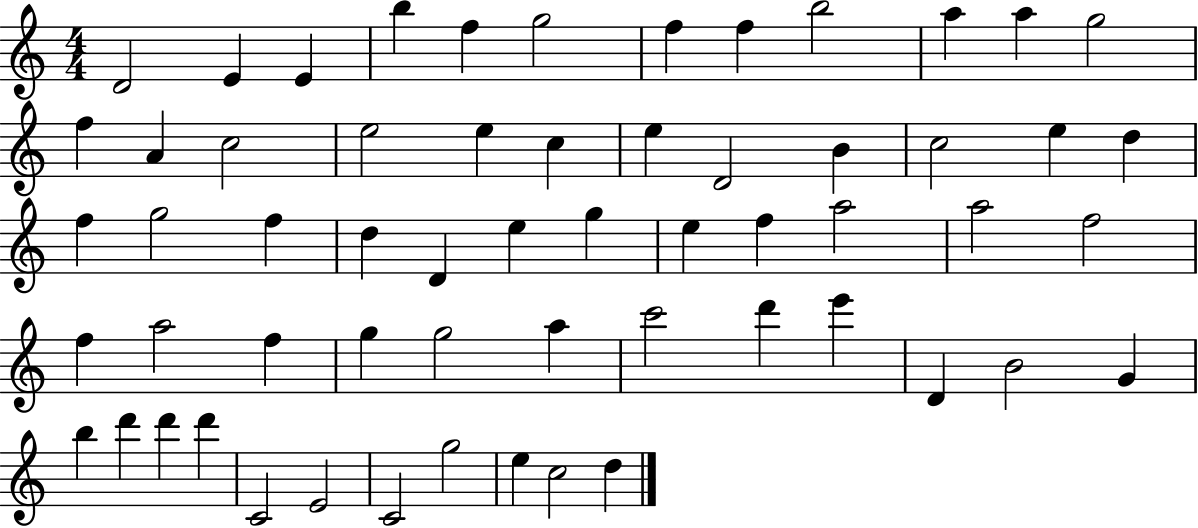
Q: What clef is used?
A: treble